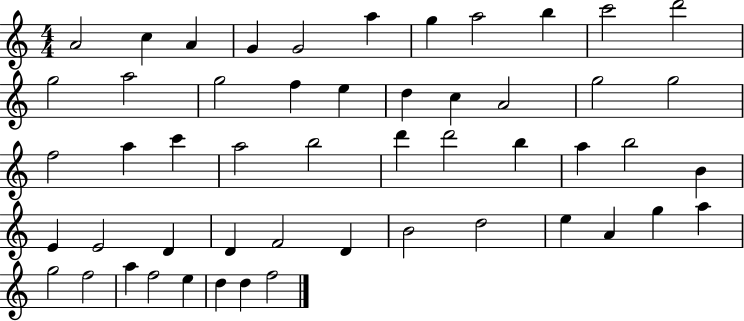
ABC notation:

X:1
T:
M:4/4
L:1/8
K:C
A4 c2 A2 | G2 G4 a2 | g2 a4 b2 | c'4 d'4 |
g4 a4 | g4 f2 e2 | d2 c2 A4 | g4 g4 |
f4 a2 c'2 | a4 b4 | d'2 d'4 b2 | a2 b4 B2 |
E2 E4 D2 | D2 F4 D2 | B4 d4 | e2 A2 g2 a2 |
g4 f4 | a2 f4 e2 | d2 d2 f4 |]